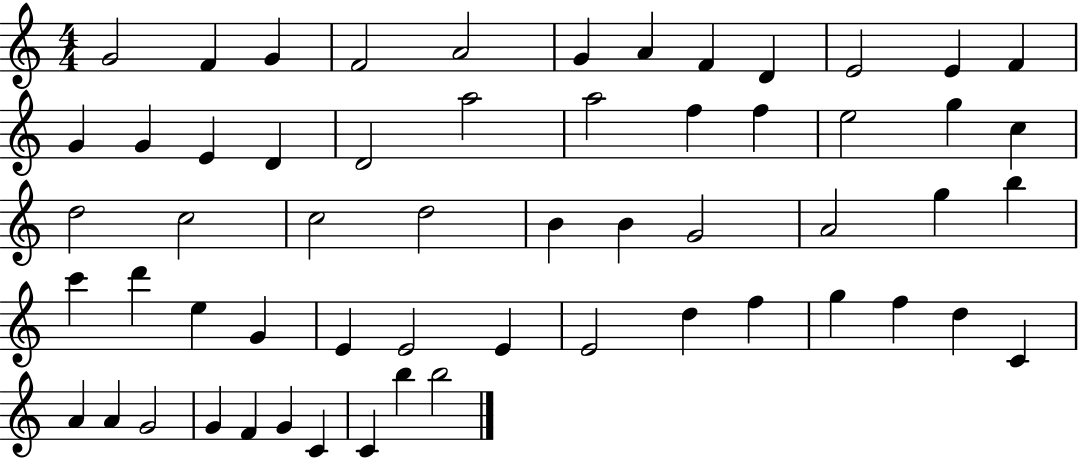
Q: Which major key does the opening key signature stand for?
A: C major